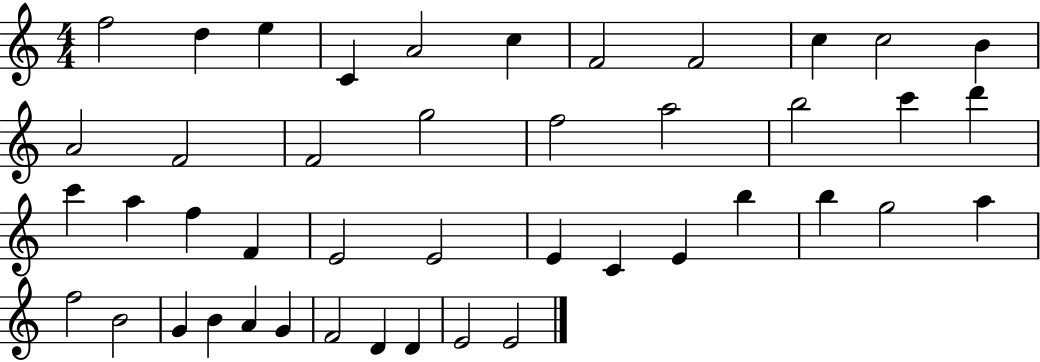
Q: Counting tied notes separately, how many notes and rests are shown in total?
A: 44